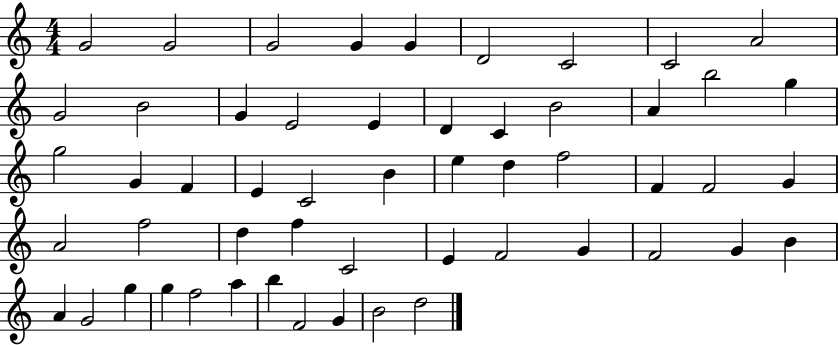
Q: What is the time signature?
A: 4/4